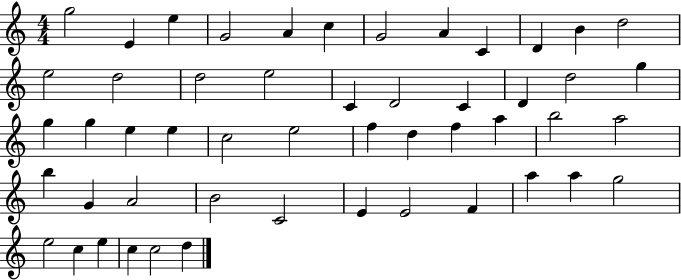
{
  \clef treble
  \numericTimeSignature
  \time 4/4
  \key c \major
  g''2 e'4 e''4 | g'2 a'4 c''4 | g'2 a'4 c'4 | d'4 b'4 d''2 | \break e''2 d''2 | d''2 e''2 | c'4 d'2 c'4 | d'4 d''2 g''4 | \break g''4 g''4 e''4 e''4 | c''2 e''2 | f''4 d''4 f''4 a''4 | b''2 a''2 | \break b''4 g'4 a'2 | b'2 c'2 | e'4 e'2 f'4 | a''4 a''4 g''2 | \break e''2 c''4 e''4 | c''4 c''2 d''4 | \bar "|."
}